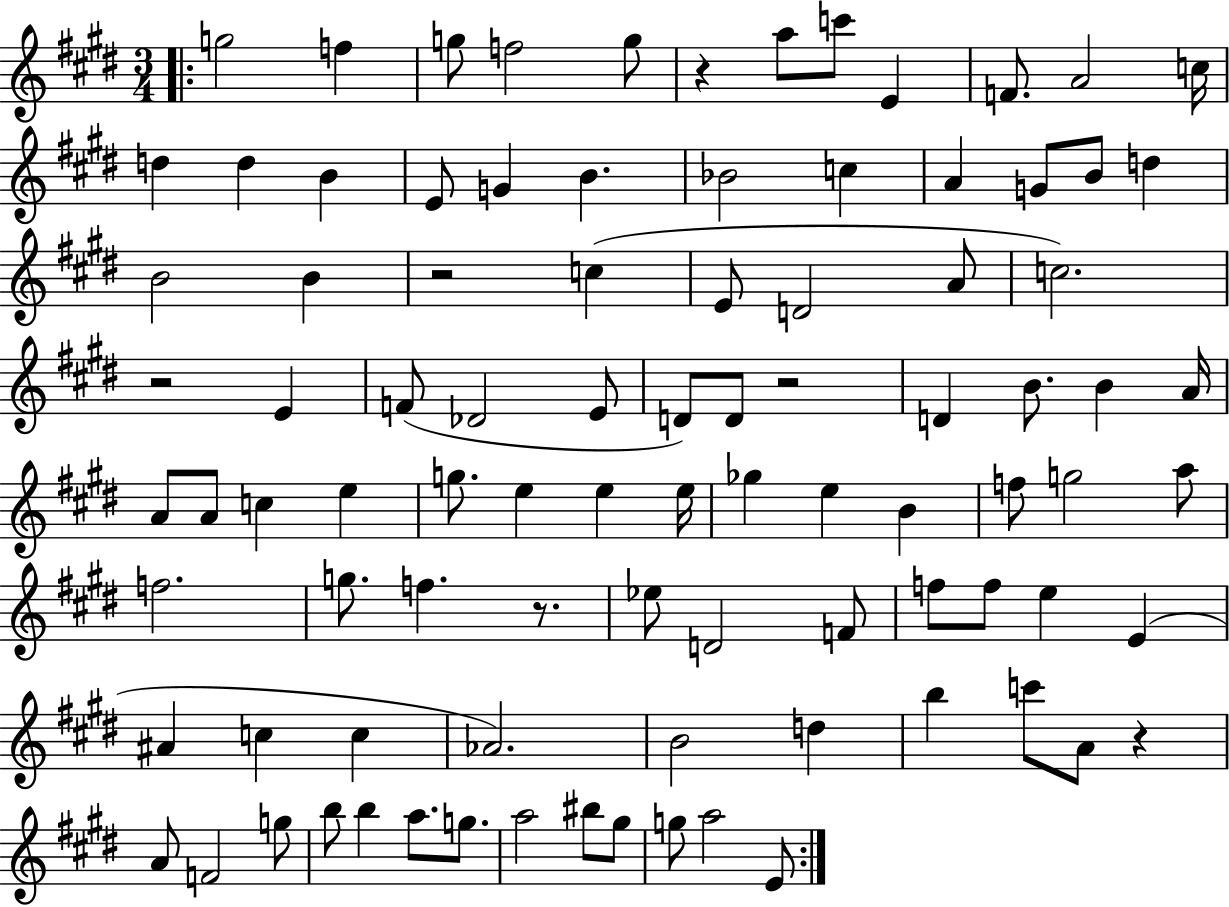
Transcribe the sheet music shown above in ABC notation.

X:1
T:
M:3/4
L:1/8
K:E
|: =g4 =f2 | =g =f4 =g | z2 a =c' E2 | =F3/2 A4 =c/2 |
=d2 =d2 B2 | E =G2 B3 | _B4 =c2 | A2 =G B =d2 |
B4 B2 | z4 (=c2 | E =D4 A | =c6) |
z4 E2 | (=F _D4 E | =D) =D z4 | =D2 B3/2 B2 A/2 |
A A =c2 e2 | =g3/2 e2 e2 e/2 | _g2 e2 B2 | =f =g4 a |
=f6 | =g3/2 =f3 z3/2 | _e =D4 =F | =f =f e2 (E2 |
^A2 =c2 =c2 | _A6) | B4 =d2 | b2 =c' A z2 |
A =F4 =g | b b2 a3/2 =g3/2 | a4 ^b g | =g a4 E :|